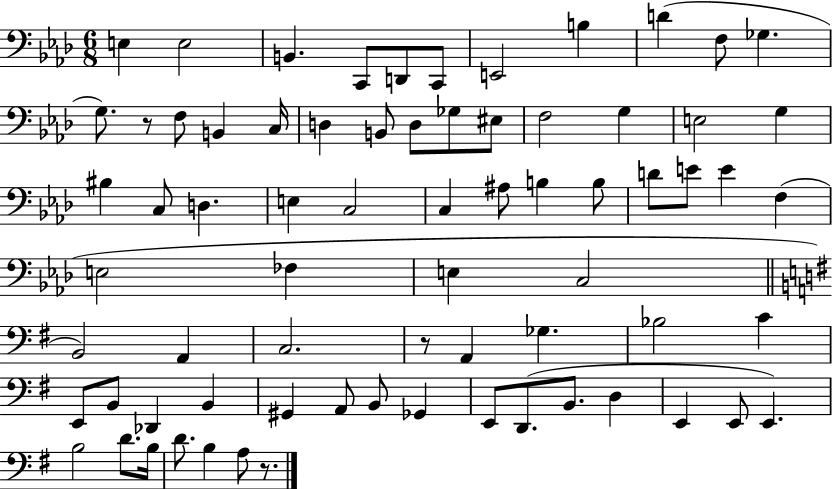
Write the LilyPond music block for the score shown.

{
  \clef bass
  \numericTimeSignature
  \time 6/8
  \key aes \major
  e4 e2 | b,4. c,8 d,8 c,8 | e,2 b4 | d'4( f8 ges4. | \break g8.) r8 f8 b,4 c16 | d4 b,8 d8 ges8 eis8 | f2 g4 | e2 g4 | \break bis4 c8 d4. | e4 c2 | c4 ais8 b4 b8 | d'8 e'8 e'4 f4( | \break e2 fes4 | e4 c2 | \bar "||" \break \key g \major b,2) a,4 | c2. | r8 a,4 ges4. | bes2 c'4 | \break e,8 b,8 des,4 b,4 | gis,4 a,8 b,8 ges,4 | e,8 d,8.( b,8. d4 | e,4 e,8 e,4.) | \break b2 d'8. b16 | d'8. b4 a8 r8. | \bar "|."
}